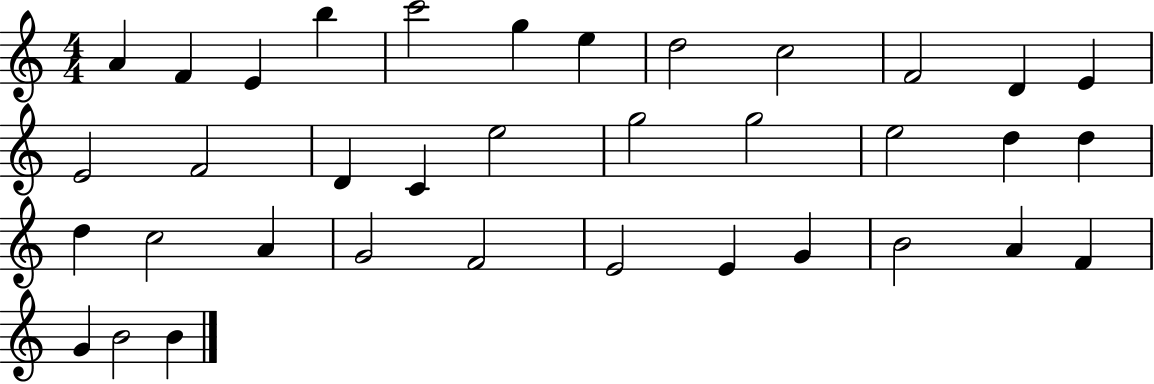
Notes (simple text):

A4/q F4/q E4/q B5/q C6/h G5/q E5/q D5/h C5/h F4/h D4/q E4/q E4/h F4/h D4/q C4/q E5/h G5/h G5/h E5/h D5/q D5/q D5/q C5/h A4/q G4/h F4/h E4/h E4/q G4/q B4/h A4/q F4/q G4/q B4/h B4/q